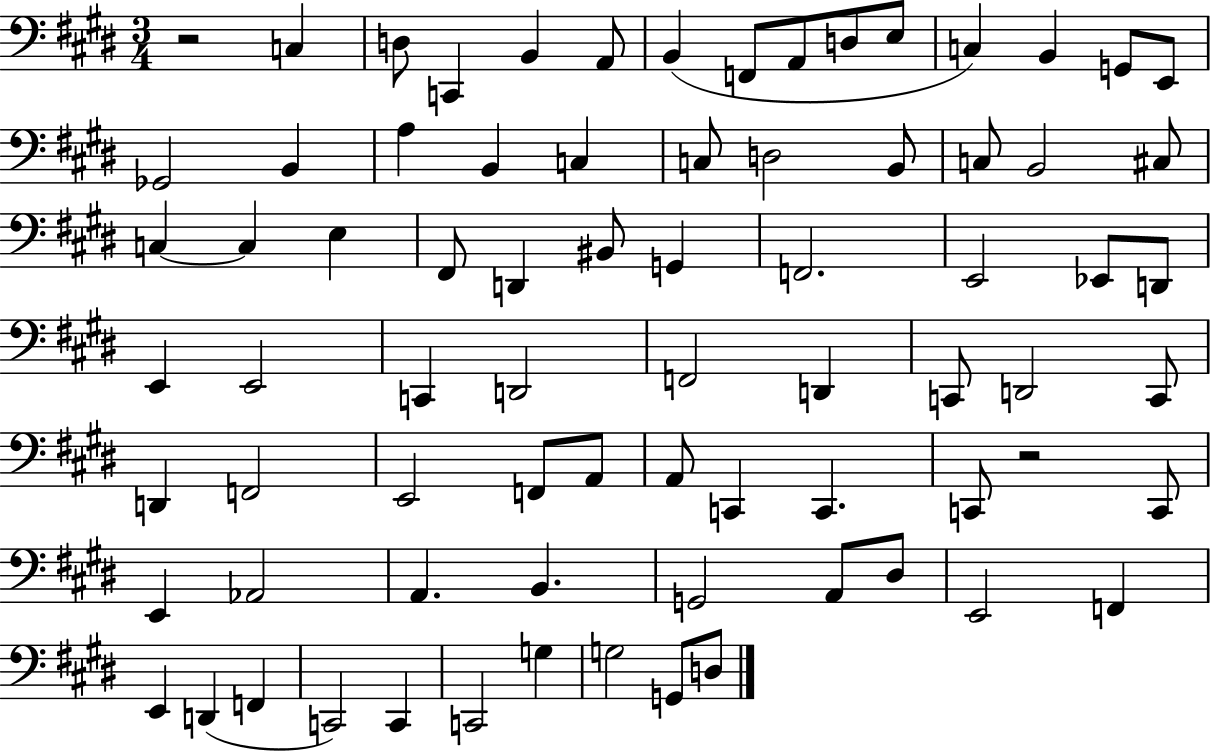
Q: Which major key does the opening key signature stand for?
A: E major